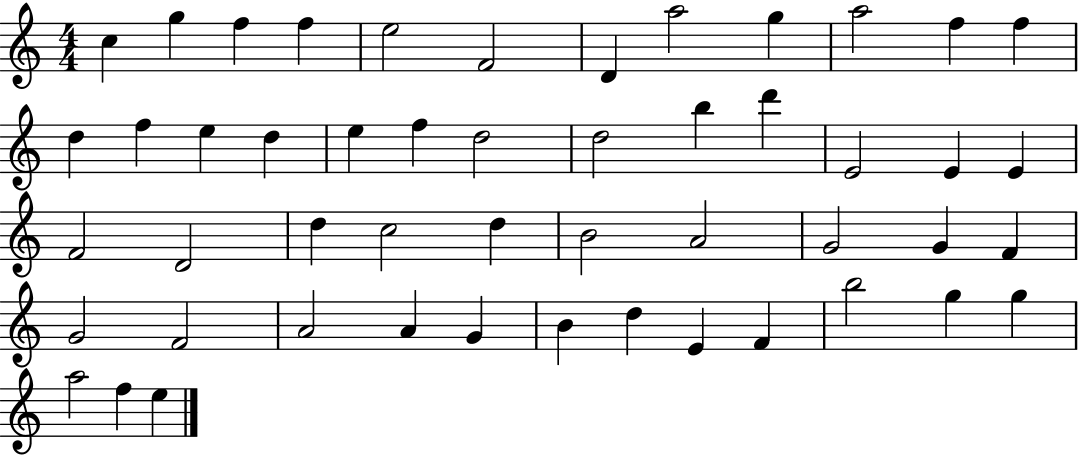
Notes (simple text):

C5/q G5/q F5/q F5/q E5/h F4/h D4/q A5/h G5/q A5/h F5/q F5/q D5/q F5/q E5/q D5/q E5/q F5/q D5/h D5/h B5/q D6/q E4/h E4/q E4/q F4/h D4/h D5/q C5/h D5/q B4/h A4/h G4/h G4/q F4/q G4/h F4/h A4/h A4/q G4/q B4/q D5/q E4/q F4/q B5/h G5/q G5/q A5/h F5/q E5/q